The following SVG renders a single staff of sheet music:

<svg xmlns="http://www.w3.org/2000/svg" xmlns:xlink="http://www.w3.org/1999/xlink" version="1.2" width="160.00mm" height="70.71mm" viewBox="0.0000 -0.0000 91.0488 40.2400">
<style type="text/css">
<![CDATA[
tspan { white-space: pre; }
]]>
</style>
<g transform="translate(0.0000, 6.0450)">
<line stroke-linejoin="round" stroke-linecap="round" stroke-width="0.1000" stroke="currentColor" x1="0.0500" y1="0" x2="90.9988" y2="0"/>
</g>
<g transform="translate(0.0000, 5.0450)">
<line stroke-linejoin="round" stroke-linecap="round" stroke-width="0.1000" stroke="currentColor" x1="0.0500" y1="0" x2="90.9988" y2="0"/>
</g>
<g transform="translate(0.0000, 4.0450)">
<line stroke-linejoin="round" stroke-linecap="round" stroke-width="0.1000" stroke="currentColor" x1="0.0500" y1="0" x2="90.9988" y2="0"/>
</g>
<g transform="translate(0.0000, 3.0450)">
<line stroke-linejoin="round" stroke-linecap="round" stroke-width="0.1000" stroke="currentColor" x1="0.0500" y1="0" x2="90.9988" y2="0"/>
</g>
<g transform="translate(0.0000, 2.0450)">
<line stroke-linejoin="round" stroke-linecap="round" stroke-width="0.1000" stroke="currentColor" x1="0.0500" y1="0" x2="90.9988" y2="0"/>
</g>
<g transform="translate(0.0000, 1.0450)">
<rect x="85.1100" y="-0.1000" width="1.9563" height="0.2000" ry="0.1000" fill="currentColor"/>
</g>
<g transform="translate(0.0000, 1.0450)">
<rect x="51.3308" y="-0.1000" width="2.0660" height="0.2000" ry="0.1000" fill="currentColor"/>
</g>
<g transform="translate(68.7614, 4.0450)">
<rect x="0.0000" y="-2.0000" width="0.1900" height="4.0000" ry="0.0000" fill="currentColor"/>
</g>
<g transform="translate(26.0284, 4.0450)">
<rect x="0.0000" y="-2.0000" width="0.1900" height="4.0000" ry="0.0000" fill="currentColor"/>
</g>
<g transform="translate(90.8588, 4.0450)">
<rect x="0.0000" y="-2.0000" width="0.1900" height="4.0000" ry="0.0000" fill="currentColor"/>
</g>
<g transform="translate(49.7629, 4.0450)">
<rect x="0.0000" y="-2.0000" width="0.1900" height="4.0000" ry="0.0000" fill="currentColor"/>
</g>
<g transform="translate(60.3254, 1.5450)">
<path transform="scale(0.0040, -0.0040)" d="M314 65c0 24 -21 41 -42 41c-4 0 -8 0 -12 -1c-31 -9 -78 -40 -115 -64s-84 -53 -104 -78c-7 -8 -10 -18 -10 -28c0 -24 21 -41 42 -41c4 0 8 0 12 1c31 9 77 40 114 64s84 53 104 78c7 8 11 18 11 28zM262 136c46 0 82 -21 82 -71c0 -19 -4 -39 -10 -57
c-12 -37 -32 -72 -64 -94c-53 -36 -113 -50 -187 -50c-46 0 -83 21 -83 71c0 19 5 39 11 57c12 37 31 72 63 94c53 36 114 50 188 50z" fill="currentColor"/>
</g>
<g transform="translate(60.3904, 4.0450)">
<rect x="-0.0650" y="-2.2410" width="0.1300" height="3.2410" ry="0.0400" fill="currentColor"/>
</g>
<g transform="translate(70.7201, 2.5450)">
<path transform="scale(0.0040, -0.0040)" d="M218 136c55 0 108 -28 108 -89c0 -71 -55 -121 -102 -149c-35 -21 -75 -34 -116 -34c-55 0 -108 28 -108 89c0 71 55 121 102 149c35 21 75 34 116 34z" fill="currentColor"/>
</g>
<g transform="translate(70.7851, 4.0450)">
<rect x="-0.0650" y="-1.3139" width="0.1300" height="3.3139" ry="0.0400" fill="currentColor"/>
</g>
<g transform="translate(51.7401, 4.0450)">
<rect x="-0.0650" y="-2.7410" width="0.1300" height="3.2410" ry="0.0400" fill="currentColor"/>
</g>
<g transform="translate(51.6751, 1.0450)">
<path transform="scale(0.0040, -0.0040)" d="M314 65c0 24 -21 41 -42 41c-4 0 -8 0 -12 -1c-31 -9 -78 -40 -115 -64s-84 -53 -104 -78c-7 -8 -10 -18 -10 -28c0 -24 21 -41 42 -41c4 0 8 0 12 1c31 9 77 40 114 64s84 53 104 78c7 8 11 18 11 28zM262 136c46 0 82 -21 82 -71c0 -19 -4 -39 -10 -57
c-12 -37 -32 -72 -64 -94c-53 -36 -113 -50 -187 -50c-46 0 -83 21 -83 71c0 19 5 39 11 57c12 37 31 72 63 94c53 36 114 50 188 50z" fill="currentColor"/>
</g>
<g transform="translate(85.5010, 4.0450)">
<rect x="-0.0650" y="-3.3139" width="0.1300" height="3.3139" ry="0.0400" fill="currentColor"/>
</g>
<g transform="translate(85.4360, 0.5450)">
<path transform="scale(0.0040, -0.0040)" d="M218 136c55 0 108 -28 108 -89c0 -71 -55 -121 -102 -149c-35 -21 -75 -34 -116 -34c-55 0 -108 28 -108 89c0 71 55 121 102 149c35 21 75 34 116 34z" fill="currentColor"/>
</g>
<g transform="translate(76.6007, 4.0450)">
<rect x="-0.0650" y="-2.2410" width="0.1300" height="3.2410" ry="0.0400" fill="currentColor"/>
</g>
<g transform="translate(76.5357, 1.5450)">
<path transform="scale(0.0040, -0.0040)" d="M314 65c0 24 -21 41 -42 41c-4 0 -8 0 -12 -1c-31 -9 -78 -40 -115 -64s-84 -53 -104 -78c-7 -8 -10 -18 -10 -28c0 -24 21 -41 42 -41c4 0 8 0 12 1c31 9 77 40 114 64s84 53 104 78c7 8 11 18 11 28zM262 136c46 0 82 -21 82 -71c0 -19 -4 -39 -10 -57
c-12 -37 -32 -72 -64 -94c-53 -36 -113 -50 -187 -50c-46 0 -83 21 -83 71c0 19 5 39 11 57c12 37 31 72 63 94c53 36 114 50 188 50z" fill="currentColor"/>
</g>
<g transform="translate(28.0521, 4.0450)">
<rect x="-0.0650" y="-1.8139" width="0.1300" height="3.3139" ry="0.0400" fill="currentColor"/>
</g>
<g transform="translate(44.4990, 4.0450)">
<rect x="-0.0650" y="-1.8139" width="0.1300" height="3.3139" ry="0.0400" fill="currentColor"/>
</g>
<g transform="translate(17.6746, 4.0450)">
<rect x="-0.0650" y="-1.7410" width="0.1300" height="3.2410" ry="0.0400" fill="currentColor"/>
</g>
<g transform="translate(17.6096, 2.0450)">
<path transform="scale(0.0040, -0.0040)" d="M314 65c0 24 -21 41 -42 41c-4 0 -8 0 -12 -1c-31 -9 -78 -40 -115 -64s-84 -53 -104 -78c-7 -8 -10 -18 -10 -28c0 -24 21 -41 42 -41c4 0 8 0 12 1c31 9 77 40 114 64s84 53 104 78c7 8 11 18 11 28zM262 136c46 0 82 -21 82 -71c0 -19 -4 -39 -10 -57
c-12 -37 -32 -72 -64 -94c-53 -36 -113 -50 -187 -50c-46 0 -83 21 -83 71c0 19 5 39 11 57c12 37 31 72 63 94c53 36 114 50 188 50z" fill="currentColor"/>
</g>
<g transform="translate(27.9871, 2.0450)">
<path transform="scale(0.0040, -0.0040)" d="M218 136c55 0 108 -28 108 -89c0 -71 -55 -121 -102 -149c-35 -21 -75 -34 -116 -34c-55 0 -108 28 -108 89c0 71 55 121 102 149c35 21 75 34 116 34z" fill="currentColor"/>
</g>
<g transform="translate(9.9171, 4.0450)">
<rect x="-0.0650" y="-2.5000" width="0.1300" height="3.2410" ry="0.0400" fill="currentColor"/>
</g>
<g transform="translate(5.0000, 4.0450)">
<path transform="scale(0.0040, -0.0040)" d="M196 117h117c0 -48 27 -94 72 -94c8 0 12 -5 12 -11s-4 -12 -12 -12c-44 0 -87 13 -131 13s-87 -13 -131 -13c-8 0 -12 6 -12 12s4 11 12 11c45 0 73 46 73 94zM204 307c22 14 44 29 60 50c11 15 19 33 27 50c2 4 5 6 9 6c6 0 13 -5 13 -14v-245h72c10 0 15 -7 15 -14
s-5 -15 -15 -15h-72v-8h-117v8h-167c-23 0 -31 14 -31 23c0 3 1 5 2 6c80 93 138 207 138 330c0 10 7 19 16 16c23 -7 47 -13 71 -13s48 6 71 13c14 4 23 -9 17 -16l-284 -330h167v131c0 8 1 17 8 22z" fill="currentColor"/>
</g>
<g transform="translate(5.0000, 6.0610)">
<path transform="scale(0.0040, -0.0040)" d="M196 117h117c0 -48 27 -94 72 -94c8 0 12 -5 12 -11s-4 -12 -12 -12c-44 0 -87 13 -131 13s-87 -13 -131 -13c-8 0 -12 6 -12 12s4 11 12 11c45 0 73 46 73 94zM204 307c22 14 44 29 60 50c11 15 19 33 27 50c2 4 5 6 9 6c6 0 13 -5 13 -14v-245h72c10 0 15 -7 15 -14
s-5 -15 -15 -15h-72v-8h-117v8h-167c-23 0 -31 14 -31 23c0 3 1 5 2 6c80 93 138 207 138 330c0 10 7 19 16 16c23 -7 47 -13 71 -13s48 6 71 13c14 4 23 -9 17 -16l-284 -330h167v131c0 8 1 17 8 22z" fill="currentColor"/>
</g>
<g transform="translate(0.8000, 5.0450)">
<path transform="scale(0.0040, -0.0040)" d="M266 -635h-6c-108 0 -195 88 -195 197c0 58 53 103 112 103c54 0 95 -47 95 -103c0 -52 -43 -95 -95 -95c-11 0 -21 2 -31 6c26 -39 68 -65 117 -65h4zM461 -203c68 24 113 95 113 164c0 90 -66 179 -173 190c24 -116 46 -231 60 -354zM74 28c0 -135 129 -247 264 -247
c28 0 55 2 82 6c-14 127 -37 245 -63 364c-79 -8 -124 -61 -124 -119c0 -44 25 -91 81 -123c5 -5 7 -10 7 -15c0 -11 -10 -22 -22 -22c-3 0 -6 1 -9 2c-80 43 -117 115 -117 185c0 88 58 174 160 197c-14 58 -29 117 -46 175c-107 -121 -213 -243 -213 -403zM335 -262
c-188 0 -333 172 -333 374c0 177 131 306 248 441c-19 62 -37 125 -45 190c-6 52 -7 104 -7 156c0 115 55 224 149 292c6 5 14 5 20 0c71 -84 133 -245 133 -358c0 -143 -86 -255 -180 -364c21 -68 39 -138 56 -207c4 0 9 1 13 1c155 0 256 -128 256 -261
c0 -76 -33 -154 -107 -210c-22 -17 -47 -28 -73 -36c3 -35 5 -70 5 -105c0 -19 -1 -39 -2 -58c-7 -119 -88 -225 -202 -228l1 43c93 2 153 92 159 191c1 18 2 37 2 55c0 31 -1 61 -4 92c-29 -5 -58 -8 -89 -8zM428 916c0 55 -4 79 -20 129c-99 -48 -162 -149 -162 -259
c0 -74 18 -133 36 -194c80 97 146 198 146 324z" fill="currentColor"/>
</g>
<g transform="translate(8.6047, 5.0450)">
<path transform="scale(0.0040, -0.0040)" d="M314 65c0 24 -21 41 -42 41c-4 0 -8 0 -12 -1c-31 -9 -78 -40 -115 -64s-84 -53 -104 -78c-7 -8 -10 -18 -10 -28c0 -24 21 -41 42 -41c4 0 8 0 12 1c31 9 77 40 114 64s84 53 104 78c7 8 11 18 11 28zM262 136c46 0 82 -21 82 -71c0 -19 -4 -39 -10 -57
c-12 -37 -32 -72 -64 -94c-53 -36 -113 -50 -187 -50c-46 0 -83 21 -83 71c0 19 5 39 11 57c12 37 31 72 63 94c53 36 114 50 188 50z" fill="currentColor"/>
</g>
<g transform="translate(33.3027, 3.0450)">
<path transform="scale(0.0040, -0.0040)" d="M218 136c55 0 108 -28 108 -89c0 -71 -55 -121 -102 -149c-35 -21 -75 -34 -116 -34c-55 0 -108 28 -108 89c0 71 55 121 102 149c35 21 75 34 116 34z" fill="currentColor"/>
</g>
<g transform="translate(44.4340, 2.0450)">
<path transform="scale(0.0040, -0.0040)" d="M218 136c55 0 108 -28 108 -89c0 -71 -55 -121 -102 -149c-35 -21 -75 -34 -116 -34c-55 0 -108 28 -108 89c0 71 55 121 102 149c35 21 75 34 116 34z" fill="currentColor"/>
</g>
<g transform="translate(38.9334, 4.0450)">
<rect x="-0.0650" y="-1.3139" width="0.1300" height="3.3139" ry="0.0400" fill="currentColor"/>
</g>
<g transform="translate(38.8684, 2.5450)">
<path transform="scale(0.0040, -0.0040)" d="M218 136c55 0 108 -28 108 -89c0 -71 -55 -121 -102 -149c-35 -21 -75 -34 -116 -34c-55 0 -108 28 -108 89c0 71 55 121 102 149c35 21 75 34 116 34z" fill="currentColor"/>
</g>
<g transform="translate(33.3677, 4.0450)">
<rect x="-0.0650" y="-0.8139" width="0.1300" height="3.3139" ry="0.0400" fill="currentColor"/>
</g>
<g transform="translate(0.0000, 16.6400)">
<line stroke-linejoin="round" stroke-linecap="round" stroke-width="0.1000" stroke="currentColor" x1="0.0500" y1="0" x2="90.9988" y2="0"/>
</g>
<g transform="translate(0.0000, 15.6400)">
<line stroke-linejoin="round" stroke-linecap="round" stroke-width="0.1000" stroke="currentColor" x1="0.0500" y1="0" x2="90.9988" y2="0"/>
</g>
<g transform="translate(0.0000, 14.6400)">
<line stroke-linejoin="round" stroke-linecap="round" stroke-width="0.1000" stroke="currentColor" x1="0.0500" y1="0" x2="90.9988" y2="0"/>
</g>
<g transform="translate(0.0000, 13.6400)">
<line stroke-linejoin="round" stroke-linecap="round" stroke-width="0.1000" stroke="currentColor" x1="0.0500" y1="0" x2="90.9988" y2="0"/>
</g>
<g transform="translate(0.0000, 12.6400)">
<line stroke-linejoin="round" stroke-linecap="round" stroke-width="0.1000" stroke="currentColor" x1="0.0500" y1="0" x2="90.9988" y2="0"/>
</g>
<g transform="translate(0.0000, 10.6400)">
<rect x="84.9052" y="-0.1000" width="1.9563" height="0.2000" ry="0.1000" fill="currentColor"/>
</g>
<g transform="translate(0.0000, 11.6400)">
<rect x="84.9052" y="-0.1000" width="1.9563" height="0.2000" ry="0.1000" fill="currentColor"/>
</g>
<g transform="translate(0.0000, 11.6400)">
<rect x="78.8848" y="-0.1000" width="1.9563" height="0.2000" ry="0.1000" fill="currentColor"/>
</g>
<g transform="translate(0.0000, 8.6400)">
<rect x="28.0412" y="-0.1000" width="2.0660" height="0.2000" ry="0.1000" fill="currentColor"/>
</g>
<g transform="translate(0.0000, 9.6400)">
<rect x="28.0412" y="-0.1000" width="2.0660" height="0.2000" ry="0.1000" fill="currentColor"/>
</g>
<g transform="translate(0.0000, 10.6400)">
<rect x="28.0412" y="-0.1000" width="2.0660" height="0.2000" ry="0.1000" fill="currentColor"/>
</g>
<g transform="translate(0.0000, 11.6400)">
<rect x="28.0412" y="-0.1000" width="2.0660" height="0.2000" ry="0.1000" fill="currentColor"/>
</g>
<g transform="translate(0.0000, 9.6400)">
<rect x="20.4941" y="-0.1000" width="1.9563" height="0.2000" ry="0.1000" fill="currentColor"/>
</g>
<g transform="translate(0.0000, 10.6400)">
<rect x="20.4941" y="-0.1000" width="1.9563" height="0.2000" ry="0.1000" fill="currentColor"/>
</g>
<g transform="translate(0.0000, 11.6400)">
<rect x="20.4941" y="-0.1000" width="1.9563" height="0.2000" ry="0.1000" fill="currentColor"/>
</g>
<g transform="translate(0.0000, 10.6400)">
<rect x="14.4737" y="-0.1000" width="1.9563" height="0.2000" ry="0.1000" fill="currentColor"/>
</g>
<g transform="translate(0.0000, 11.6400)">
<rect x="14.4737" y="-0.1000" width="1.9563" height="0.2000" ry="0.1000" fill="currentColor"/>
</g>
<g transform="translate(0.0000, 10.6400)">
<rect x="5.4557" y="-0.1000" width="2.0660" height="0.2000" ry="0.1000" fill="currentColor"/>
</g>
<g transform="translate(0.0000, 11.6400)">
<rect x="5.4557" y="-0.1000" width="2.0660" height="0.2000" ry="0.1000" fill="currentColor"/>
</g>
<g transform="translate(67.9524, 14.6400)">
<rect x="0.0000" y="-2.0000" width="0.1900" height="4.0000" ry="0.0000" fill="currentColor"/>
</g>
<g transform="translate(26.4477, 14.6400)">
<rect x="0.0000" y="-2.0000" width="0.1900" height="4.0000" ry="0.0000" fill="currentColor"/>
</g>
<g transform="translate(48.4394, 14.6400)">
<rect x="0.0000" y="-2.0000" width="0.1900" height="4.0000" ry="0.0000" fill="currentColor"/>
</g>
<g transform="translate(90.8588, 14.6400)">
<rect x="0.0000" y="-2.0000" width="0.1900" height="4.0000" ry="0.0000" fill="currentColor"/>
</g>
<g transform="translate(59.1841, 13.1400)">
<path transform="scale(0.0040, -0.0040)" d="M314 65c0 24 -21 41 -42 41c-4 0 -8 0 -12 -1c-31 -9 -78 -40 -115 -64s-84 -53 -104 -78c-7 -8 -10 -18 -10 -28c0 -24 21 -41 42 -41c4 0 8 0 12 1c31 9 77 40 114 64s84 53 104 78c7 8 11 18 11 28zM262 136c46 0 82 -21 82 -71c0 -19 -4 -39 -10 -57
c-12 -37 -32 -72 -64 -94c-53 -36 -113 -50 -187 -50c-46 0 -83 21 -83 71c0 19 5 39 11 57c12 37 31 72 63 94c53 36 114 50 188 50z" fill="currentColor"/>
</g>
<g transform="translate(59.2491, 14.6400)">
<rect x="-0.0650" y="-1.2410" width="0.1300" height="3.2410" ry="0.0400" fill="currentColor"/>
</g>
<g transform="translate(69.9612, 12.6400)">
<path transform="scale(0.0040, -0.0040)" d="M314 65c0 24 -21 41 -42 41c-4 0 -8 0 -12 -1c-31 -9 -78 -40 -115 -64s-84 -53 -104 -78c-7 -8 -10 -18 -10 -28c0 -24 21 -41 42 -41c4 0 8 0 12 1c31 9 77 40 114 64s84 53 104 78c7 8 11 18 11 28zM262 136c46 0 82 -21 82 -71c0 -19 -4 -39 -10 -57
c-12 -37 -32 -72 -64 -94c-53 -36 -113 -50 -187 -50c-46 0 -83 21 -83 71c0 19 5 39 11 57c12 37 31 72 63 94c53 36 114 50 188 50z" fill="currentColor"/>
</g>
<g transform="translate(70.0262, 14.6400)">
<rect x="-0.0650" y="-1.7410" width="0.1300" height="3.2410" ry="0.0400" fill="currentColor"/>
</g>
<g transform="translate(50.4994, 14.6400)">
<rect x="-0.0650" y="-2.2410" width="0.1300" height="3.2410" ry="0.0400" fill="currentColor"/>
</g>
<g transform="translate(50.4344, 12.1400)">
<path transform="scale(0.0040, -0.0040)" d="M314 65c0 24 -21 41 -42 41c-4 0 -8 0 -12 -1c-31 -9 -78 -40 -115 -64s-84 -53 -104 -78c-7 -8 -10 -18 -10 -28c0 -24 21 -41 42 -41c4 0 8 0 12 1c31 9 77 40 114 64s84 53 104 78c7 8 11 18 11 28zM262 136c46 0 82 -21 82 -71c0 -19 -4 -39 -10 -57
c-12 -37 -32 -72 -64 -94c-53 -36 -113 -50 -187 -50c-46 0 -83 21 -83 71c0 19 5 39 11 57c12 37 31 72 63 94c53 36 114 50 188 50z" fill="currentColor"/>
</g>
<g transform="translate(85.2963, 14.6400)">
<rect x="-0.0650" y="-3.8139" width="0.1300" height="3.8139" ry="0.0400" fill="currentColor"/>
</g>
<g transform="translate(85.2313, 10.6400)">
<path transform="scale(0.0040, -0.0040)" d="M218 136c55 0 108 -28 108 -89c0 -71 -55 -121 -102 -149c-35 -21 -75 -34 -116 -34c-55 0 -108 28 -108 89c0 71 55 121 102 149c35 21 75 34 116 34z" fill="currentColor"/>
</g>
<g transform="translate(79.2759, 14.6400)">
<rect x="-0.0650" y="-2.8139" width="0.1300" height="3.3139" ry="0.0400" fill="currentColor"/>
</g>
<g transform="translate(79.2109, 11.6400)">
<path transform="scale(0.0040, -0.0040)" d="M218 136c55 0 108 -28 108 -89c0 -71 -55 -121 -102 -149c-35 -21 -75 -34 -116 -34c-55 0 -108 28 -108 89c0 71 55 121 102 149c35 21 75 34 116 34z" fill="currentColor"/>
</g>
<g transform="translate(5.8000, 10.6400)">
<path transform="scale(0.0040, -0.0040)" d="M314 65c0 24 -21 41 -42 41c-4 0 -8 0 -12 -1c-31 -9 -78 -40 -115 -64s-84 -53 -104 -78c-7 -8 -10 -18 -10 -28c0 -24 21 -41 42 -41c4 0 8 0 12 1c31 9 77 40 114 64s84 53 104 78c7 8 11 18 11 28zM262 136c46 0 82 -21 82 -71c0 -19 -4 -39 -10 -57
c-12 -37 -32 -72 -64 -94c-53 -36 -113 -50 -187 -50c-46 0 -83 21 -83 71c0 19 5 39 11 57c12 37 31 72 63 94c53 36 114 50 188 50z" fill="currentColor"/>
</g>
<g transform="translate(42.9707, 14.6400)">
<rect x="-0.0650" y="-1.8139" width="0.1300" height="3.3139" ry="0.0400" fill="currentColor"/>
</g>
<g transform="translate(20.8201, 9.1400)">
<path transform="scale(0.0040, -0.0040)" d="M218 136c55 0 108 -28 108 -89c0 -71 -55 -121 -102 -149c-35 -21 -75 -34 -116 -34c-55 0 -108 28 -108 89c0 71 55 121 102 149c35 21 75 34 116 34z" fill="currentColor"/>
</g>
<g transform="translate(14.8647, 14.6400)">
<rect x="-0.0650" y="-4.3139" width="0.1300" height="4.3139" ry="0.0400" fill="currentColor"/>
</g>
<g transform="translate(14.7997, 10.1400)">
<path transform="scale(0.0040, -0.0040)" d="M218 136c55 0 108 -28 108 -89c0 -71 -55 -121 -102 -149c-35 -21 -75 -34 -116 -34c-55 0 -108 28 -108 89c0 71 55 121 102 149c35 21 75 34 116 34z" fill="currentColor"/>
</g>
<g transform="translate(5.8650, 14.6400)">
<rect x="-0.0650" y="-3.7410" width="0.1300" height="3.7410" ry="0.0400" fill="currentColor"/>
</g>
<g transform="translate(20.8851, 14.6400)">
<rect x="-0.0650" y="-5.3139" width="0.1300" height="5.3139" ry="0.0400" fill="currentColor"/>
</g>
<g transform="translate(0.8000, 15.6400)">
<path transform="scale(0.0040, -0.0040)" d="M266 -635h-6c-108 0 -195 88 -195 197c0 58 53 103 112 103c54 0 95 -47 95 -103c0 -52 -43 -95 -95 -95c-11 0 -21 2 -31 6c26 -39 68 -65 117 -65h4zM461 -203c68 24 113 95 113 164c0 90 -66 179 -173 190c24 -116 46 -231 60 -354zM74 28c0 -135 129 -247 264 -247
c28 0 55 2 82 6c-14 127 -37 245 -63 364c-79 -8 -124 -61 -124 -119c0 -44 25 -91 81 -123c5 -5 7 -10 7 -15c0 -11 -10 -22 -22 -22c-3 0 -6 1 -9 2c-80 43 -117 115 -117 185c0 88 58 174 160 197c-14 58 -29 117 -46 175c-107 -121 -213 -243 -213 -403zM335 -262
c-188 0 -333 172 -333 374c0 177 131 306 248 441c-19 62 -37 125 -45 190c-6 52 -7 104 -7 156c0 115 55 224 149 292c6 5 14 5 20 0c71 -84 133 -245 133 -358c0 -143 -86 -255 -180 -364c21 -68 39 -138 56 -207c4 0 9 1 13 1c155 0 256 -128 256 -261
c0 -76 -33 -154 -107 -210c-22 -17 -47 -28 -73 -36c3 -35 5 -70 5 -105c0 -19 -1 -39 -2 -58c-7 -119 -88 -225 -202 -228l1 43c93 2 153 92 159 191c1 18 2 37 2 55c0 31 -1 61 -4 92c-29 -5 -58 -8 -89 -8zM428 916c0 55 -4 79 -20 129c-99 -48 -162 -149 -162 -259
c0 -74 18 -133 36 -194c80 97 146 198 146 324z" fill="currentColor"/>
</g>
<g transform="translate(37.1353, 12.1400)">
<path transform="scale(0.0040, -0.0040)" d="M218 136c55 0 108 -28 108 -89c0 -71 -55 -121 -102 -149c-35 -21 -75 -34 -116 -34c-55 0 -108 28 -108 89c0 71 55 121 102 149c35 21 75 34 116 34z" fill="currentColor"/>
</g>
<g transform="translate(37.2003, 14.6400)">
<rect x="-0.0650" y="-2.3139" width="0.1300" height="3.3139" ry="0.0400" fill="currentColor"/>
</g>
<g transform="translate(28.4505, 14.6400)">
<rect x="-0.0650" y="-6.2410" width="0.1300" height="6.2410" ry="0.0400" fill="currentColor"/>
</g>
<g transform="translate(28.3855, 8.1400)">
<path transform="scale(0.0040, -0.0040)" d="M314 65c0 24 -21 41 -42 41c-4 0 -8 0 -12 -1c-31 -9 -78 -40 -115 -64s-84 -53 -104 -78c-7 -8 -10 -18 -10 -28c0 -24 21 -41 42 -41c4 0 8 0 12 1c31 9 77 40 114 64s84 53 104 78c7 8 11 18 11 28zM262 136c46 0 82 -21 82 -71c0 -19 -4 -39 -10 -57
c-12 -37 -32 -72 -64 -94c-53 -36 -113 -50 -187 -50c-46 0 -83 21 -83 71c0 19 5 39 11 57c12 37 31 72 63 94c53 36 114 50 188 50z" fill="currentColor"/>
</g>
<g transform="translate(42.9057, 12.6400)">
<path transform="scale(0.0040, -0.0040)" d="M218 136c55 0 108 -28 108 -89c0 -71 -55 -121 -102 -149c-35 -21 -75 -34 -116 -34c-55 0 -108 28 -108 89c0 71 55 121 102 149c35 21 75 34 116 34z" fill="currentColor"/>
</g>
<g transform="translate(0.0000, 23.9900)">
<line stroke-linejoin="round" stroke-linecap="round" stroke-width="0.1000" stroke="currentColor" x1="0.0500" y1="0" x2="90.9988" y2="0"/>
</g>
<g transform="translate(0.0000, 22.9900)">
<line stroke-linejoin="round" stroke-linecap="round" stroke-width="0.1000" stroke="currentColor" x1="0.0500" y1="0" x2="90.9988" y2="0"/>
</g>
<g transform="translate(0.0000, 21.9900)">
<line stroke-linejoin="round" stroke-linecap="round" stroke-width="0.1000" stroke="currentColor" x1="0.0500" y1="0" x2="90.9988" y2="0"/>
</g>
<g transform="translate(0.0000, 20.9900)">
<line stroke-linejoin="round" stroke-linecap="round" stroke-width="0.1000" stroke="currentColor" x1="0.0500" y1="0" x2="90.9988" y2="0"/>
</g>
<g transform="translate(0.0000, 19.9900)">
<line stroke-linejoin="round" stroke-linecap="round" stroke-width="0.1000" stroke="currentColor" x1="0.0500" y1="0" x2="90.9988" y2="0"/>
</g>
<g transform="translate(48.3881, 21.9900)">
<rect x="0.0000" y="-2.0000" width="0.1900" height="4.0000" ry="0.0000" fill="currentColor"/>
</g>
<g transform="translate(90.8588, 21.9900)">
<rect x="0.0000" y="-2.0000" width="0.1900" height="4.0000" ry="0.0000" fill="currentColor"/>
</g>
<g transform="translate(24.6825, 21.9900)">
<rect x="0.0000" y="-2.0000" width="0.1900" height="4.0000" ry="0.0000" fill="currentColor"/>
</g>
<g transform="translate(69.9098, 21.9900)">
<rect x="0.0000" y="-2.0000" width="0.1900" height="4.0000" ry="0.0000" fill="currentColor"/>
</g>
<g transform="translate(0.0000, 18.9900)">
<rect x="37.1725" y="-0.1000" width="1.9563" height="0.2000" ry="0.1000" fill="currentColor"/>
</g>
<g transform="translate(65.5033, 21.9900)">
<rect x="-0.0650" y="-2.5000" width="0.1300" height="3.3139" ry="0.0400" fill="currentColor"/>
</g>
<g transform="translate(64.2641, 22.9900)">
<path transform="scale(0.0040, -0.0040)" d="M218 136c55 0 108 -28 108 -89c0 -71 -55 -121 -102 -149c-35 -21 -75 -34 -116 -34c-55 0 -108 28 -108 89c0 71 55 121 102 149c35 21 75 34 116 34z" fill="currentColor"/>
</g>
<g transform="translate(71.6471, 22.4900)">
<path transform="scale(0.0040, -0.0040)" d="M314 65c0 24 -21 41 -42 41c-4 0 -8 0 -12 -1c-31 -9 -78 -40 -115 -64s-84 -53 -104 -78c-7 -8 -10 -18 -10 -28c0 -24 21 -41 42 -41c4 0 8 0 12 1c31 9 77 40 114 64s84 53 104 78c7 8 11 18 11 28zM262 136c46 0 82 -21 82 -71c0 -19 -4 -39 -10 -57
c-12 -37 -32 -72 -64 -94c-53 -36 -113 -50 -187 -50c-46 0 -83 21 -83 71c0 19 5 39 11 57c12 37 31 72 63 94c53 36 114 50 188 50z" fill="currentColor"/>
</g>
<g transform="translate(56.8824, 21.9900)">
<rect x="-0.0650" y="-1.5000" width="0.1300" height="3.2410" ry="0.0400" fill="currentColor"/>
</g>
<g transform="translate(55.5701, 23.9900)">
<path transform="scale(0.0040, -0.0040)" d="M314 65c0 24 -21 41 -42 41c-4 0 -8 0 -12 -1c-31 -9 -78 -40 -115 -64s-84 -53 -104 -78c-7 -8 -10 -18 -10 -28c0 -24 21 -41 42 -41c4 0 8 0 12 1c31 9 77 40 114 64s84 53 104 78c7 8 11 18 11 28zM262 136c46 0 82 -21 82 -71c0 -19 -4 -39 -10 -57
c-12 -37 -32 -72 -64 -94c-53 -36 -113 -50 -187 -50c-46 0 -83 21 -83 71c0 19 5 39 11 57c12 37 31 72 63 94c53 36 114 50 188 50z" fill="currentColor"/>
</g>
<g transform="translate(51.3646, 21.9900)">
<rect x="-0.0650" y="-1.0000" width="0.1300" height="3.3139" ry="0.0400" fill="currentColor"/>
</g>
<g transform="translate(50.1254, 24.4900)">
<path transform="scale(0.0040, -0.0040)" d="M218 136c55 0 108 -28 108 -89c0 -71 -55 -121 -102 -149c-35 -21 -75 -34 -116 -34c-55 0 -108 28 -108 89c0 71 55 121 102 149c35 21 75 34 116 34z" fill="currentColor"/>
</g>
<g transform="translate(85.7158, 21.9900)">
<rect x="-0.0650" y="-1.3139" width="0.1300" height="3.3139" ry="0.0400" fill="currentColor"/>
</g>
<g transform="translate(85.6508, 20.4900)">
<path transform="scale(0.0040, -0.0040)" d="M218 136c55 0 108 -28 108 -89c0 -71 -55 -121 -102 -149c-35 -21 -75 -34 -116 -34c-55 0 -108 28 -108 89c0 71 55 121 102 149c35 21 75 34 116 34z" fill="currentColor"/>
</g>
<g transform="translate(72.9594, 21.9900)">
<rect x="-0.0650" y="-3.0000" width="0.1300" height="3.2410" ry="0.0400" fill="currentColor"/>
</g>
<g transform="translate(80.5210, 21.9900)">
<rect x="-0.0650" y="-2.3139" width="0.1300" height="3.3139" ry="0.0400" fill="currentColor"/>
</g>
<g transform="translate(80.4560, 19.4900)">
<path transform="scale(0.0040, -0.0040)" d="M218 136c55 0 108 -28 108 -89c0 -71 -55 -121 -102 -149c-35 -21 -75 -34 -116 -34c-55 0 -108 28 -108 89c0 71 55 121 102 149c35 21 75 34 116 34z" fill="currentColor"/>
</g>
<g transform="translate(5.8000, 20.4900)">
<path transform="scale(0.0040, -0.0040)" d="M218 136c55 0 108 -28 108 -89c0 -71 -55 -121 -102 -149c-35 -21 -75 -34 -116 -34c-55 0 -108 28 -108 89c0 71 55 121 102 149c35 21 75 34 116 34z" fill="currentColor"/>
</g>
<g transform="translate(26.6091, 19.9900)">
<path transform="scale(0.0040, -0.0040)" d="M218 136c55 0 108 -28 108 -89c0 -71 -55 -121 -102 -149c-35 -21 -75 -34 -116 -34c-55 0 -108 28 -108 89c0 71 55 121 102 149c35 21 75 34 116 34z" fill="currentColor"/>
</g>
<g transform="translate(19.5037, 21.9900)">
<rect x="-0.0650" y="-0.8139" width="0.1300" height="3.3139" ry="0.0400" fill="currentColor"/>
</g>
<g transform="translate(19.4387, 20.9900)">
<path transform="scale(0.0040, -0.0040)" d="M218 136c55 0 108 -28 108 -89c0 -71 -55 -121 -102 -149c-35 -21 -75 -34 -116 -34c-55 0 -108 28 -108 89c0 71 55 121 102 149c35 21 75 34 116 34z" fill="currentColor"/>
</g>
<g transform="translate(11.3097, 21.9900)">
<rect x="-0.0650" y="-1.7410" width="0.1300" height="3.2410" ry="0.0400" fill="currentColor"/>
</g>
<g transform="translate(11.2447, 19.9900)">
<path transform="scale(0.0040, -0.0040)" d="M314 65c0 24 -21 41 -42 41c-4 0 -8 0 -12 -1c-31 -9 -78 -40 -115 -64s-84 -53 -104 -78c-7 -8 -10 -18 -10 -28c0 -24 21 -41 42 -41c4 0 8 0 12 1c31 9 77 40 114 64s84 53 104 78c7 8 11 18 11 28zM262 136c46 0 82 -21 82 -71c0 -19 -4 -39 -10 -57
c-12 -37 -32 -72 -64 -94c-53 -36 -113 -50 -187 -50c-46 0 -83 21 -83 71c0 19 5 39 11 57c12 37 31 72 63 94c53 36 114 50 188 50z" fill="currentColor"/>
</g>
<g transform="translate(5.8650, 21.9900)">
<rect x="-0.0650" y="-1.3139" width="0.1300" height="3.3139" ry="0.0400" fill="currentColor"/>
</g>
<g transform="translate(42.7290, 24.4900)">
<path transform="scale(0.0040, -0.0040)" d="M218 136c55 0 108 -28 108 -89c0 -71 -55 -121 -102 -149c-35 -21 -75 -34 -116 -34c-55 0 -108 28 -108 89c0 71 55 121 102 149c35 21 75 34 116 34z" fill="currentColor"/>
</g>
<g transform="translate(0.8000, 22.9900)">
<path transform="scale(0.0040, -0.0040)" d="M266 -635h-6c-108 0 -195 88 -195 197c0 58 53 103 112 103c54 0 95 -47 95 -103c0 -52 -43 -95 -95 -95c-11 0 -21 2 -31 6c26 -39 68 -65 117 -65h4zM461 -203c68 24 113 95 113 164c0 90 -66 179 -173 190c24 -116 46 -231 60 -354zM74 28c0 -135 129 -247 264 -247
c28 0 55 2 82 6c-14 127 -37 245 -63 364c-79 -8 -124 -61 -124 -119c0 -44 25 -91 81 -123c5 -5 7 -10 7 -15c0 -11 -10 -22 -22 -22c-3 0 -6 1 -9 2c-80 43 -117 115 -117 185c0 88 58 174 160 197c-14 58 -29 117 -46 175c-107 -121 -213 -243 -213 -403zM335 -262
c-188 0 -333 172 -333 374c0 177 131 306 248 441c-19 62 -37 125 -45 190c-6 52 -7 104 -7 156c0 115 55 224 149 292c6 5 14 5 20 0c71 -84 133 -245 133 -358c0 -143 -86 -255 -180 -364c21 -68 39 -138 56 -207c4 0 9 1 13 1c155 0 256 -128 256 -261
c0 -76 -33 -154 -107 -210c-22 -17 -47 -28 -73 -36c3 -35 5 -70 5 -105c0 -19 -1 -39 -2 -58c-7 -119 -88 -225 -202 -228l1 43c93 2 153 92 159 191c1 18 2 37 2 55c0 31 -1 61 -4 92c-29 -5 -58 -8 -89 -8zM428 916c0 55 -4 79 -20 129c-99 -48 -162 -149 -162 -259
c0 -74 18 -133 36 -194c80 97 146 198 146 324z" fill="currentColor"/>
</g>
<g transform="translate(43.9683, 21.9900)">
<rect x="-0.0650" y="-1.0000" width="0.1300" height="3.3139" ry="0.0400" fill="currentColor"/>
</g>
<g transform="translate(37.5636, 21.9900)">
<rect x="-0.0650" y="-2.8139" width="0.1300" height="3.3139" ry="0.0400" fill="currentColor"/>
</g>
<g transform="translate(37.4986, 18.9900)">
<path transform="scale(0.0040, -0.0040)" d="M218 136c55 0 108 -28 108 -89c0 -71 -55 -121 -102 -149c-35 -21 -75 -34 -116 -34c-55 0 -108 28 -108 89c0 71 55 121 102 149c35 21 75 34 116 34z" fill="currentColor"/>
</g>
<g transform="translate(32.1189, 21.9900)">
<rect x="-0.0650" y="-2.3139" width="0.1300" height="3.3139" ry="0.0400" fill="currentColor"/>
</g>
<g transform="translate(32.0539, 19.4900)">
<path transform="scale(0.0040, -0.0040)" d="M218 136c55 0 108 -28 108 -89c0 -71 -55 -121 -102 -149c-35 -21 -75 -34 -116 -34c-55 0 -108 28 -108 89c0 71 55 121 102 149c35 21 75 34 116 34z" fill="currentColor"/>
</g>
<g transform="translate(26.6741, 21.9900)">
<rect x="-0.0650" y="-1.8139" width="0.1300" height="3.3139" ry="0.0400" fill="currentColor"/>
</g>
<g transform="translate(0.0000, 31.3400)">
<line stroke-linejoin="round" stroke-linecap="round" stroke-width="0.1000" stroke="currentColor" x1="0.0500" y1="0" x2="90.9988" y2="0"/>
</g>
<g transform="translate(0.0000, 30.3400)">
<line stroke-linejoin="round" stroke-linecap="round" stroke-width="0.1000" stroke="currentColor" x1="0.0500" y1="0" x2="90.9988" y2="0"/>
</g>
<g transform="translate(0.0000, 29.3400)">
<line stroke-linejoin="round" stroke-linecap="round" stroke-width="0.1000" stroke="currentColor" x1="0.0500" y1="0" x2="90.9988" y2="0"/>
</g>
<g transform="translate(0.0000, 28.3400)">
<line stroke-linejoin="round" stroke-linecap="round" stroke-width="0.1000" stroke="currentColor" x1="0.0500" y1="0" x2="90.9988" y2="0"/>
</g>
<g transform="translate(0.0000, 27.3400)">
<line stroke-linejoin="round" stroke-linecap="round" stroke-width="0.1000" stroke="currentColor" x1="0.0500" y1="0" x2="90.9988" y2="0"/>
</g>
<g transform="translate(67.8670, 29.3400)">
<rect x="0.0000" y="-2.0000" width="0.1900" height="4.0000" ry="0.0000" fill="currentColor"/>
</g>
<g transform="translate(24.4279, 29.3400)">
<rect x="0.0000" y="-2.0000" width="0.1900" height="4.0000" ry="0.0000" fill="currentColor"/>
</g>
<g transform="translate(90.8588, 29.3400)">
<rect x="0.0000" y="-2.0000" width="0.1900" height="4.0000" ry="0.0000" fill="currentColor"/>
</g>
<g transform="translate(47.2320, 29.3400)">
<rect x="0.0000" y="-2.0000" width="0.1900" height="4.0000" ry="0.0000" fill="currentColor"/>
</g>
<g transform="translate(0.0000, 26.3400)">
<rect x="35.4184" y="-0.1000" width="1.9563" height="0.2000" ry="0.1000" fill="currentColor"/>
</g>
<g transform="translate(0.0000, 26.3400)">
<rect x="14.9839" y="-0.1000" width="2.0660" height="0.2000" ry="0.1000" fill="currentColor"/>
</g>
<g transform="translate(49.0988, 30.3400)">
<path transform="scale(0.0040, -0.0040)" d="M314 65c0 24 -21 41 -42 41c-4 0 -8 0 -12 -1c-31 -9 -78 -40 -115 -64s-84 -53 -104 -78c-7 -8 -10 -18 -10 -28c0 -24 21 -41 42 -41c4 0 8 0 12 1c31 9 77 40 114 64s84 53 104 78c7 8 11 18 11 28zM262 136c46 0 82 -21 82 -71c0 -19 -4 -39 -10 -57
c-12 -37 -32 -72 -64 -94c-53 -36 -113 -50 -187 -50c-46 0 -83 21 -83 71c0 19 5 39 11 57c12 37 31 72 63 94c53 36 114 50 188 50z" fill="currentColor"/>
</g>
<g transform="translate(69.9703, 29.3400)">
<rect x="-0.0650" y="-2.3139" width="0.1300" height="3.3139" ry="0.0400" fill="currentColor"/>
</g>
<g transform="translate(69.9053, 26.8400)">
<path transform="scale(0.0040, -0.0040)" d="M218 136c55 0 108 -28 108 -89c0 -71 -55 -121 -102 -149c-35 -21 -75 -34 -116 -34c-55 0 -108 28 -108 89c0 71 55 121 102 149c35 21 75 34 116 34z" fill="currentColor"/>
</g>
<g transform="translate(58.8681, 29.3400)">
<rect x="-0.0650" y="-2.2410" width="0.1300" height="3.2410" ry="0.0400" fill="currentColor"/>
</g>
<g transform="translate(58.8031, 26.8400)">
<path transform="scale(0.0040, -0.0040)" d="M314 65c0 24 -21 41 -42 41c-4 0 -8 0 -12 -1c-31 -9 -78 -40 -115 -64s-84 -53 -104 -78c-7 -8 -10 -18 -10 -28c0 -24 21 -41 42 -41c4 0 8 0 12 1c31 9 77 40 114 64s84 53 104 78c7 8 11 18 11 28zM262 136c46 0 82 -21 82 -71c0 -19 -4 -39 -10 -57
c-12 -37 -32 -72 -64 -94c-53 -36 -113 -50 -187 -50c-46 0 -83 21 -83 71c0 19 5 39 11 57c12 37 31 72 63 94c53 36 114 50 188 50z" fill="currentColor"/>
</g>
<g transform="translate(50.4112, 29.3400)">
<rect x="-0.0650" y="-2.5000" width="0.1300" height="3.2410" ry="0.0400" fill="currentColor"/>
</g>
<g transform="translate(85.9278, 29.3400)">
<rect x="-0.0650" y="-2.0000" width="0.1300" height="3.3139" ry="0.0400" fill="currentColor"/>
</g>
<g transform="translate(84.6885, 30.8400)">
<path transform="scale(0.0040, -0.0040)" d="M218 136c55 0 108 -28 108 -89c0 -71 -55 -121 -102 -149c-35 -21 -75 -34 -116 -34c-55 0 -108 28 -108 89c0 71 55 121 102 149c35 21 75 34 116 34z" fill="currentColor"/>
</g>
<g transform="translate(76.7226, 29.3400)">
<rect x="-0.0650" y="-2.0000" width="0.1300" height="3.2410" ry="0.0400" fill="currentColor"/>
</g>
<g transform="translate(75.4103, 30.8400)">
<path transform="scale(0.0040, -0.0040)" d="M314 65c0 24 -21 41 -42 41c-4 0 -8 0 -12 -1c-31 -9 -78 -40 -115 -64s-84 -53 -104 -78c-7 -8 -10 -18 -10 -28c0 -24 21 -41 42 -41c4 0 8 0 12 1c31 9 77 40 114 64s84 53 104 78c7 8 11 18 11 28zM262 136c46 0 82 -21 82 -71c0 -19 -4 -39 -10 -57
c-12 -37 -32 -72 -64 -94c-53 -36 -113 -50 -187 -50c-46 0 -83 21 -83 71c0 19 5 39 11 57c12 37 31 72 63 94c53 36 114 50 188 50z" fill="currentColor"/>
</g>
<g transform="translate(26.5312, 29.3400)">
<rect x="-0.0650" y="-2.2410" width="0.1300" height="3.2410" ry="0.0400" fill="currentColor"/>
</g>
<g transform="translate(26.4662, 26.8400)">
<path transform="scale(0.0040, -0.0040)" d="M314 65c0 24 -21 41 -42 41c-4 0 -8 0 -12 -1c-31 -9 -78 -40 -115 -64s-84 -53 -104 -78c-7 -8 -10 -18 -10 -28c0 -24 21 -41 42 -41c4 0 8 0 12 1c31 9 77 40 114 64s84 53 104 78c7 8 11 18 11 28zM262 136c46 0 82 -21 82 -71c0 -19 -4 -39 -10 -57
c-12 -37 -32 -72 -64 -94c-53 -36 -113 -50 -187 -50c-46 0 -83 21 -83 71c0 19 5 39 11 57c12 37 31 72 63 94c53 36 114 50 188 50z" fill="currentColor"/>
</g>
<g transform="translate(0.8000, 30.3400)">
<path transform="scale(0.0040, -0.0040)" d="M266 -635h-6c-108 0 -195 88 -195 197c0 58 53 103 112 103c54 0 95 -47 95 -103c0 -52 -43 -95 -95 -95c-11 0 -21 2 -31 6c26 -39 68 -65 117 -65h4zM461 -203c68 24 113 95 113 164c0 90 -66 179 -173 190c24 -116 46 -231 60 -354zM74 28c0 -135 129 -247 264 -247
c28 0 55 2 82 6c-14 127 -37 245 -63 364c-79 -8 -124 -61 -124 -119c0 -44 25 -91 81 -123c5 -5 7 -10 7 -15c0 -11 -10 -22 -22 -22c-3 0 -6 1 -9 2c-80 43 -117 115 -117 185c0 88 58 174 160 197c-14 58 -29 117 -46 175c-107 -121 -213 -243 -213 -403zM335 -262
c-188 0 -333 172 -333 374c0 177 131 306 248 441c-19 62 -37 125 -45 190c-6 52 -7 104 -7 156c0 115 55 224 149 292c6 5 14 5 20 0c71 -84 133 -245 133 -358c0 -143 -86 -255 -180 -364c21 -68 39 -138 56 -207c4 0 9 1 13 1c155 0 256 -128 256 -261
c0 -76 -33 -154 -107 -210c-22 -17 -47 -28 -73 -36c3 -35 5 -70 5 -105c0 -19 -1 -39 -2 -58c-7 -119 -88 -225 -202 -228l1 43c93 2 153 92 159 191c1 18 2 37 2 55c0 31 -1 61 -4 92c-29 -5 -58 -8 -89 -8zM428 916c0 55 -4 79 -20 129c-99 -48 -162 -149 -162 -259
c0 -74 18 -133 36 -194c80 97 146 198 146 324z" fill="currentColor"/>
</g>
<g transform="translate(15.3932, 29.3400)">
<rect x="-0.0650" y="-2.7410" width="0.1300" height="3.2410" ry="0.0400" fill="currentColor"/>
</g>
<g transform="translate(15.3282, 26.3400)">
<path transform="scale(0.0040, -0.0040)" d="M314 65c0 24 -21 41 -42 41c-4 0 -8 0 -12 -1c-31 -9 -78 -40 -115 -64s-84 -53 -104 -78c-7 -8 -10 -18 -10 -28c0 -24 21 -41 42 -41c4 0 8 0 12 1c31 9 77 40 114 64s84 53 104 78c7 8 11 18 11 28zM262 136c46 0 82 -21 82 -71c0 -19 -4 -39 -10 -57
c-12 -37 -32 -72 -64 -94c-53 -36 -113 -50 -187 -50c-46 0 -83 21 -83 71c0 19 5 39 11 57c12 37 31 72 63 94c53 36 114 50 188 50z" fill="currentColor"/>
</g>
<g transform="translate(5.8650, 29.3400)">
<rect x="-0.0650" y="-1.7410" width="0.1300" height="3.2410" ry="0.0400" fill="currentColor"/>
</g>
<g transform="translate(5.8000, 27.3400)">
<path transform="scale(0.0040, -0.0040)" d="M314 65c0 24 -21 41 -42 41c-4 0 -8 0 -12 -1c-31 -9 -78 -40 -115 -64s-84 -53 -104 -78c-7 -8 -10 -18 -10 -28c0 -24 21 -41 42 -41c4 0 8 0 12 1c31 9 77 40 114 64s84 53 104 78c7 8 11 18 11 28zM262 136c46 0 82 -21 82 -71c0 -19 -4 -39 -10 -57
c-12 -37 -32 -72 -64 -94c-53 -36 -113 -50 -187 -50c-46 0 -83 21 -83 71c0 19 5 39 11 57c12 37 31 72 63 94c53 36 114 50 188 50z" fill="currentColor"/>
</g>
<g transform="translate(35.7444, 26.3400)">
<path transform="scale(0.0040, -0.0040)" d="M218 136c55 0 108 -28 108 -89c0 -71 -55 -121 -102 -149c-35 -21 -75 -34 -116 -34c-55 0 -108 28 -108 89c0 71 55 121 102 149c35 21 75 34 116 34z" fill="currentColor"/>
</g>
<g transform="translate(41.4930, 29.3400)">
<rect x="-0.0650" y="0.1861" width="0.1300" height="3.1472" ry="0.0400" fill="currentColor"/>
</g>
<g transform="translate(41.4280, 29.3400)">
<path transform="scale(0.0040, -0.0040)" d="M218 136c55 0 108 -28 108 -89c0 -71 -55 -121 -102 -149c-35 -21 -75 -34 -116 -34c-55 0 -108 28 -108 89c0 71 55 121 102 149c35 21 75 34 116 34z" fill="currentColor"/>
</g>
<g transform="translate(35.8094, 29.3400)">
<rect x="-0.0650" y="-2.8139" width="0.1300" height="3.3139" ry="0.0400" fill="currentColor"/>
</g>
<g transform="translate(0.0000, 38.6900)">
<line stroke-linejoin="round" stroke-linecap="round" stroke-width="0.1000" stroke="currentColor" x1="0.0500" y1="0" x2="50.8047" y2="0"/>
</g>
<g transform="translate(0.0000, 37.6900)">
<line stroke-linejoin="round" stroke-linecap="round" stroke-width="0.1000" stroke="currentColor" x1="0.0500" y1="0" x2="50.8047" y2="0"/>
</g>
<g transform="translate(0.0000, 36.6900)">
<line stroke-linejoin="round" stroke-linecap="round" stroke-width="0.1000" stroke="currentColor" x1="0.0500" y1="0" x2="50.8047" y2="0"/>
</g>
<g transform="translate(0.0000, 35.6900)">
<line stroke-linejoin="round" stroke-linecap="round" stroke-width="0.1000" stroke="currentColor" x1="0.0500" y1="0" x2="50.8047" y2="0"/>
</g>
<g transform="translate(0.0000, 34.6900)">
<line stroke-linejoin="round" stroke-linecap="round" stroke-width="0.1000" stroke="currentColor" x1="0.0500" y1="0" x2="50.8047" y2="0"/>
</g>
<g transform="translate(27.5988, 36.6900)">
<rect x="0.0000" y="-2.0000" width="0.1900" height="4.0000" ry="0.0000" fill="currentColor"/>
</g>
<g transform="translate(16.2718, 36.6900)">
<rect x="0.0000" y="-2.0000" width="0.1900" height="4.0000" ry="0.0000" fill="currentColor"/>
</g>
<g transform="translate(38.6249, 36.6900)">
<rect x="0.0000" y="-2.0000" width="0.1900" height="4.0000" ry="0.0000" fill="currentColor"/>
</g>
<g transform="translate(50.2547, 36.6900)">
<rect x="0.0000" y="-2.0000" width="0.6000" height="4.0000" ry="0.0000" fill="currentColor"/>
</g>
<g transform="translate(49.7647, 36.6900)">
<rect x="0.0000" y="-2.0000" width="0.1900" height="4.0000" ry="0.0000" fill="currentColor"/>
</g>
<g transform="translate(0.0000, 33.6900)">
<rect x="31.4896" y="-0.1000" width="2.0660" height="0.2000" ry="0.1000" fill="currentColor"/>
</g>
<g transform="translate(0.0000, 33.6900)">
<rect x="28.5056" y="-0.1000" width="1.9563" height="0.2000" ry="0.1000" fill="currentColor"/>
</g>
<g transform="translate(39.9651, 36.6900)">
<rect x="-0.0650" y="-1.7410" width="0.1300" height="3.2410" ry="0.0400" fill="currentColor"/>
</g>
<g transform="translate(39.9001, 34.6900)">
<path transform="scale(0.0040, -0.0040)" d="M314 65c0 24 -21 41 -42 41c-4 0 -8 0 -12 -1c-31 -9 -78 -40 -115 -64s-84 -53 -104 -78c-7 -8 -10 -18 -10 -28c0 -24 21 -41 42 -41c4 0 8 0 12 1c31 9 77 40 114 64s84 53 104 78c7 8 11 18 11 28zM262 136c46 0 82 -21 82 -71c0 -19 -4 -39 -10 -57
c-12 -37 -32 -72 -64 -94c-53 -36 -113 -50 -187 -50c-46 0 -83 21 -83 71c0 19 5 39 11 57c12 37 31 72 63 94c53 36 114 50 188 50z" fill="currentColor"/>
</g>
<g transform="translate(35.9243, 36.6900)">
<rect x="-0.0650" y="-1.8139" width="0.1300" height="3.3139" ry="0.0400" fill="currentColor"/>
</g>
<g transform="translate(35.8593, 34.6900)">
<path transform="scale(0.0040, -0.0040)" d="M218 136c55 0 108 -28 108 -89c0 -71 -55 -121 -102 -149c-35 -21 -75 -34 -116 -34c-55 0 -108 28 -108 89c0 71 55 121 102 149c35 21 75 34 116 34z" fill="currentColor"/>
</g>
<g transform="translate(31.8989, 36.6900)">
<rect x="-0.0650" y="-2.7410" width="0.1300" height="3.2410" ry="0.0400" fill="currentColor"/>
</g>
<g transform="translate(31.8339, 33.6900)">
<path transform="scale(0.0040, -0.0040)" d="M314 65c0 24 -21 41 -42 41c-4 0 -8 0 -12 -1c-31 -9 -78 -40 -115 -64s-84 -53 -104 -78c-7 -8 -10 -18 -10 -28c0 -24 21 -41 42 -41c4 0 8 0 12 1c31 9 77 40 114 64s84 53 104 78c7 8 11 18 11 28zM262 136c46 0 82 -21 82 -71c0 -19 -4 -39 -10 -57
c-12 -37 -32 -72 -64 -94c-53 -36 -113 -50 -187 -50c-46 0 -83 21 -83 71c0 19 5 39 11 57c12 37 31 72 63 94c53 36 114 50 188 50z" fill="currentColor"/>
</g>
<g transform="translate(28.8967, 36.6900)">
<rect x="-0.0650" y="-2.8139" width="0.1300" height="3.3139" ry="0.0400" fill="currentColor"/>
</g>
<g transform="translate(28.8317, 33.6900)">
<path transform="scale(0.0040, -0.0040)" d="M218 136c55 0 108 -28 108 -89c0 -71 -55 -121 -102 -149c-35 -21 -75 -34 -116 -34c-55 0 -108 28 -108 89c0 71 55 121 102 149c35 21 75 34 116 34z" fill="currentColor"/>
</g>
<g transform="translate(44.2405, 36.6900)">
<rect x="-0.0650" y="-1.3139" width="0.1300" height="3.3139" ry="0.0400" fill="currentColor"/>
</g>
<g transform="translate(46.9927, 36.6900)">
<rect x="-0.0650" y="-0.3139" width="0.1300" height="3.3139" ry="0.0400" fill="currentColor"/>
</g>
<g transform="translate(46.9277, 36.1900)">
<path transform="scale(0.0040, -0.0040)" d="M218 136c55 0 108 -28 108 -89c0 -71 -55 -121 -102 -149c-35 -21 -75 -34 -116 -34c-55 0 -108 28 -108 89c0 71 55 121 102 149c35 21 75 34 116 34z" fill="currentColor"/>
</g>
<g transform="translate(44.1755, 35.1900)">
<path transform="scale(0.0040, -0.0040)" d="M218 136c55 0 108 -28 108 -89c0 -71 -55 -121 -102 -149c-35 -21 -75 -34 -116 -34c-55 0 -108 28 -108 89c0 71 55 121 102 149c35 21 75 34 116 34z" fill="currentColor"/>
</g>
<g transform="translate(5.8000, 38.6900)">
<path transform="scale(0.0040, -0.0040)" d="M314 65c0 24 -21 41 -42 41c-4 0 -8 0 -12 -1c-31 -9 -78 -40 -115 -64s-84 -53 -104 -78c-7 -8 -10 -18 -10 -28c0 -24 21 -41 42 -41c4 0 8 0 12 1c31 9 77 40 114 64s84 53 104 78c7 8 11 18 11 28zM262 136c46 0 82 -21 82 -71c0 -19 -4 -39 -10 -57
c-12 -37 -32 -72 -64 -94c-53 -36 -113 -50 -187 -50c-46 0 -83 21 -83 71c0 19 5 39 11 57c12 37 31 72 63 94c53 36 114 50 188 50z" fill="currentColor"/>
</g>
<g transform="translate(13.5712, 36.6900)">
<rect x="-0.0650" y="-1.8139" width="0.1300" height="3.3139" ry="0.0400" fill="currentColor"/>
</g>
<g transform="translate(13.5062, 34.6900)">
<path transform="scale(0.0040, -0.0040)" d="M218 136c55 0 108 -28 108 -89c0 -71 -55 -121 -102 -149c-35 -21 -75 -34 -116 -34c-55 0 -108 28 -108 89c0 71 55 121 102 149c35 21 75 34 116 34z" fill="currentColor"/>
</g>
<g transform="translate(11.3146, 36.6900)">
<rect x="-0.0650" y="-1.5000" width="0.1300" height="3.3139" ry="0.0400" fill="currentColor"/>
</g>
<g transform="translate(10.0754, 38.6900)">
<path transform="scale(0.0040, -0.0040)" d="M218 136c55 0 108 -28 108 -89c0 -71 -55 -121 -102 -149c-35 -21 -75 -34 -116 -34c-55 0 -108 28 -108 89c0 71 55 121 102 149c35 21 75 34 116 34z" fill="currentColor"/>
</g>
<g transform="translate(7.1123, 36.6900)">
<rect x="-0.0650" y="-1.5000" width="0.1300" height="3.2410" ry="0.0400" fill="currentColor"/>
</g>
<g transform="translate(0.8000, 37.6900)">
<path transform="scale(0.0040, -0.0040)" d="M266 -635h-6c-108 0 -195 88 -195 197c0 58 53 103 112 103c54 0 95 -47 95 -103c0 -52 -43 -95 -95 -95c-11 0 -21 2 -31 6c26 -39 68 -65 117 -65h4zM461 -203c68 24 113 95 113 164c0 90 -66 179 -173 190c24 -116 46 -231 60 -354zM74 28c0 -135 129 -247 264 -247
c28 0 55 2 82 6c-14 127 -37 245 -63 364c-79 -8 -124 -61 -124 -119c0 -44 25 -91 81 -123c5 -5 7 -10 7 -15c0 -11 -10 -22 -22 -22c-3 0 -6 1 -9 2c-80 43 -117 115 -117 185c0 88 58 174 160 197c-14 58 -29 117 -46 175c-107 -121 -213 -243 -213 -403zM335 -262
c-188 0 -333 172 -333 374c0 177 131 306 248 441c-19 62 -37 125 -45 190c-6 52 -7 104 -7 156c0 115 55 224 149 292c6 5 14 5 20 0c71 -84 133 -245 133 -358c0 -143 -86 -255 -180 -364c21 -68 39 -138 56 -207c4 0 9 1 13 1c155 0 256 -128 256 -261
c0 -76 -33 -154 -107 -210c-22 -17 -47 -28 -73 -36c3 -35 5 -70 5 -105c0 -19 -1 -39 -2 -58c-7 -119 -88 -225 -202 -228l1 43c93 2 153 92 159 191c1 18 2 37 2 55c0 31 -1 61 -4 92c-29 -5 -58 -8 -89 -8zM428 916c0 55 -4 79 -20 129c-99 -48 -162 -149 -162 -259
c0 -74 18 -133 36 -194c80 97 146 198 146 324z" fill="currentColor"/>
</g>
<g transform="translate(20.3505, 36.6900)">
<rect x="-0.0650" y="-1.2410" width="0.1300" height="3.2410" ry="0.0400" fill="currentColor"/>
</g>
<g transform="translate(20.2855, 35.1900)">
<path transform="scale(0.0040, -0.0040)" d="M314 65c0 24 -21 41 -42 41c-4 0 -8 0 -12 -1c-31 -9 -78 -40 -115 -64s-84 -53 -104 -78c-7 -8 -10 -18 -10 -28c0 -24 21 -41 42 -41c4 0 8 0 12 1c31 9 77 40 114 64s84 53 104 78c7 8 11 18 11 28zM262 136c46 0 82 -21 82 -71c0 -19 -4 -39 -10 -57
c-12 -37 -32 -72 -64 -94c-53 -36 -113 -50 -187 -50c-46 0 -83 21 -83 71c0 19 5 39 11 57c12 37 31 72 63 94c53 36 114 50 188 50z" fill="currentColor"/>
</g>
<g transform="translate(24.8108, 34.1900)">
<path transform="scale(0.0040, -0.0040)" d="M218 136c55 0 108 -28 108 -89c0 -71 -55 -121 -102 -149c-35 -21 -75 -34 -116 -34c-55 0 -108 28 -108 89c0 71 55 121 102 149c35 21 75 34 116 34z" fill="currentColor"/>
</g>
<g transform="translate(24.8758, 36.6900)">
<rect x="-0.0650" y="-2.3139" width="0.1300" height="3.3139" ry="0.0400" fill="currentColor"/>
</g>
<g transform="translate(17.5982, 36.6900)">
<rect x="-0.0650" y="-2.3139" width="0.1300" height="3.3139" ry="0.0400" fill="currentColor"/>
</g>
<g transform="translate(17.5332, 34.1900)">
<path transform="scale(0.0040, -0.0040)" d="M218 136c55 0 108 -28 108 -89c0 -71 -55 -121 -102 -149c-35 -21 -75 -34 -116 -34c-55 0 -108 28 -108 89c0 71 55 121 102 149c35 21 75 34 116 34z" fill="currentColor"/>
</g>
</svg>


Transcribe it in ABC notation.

X:1
T:
M:4/4
L:1/8
K:C
G4 f4 | f2 d2 e2 f2 | a4 g4 | e2 g4 b2 |
c'4 d'2 f'2 | a'4 g2 f2 | g4 e4 | f4 a2 c'2 |
e2 f4 d2 | f2 g2 a2 D2 | D2 E4 G2 | A4 g2 e2 |
f4 a4 | g4 a2 B2 | G4 g4 | g2 F4 F2 |
E4 E2 f2 | g2 e4 g2 | a2 a4 f2 | f4 e2 c2 |]